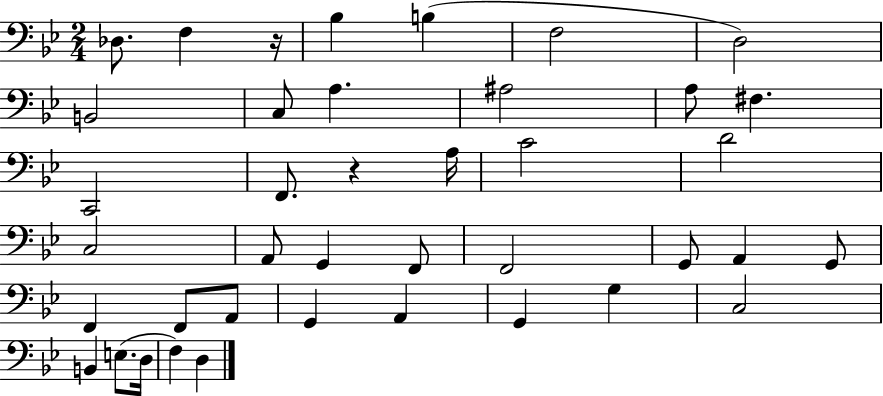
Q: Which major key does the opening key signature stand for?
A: Bb major